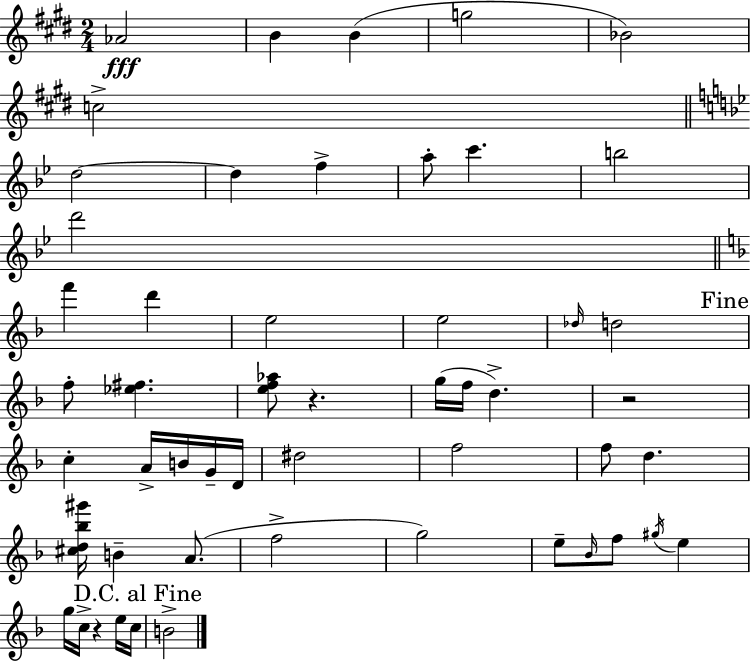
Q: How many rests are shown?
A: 3